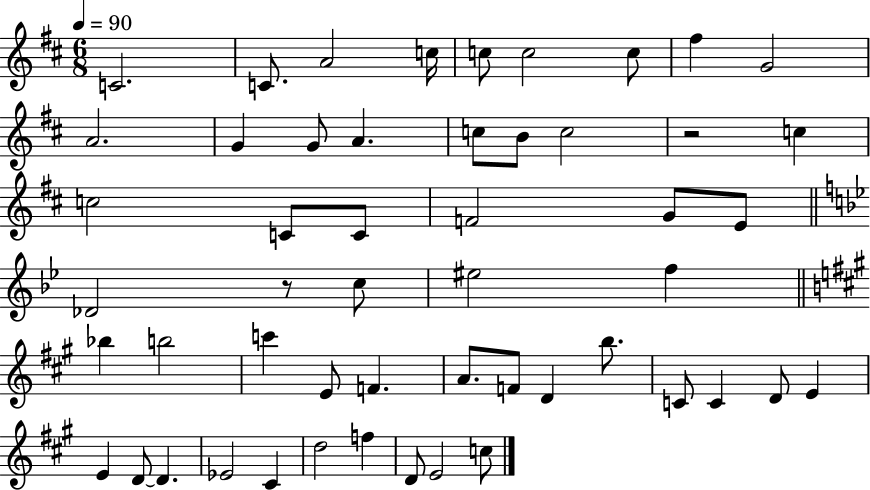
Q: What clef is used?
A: treble